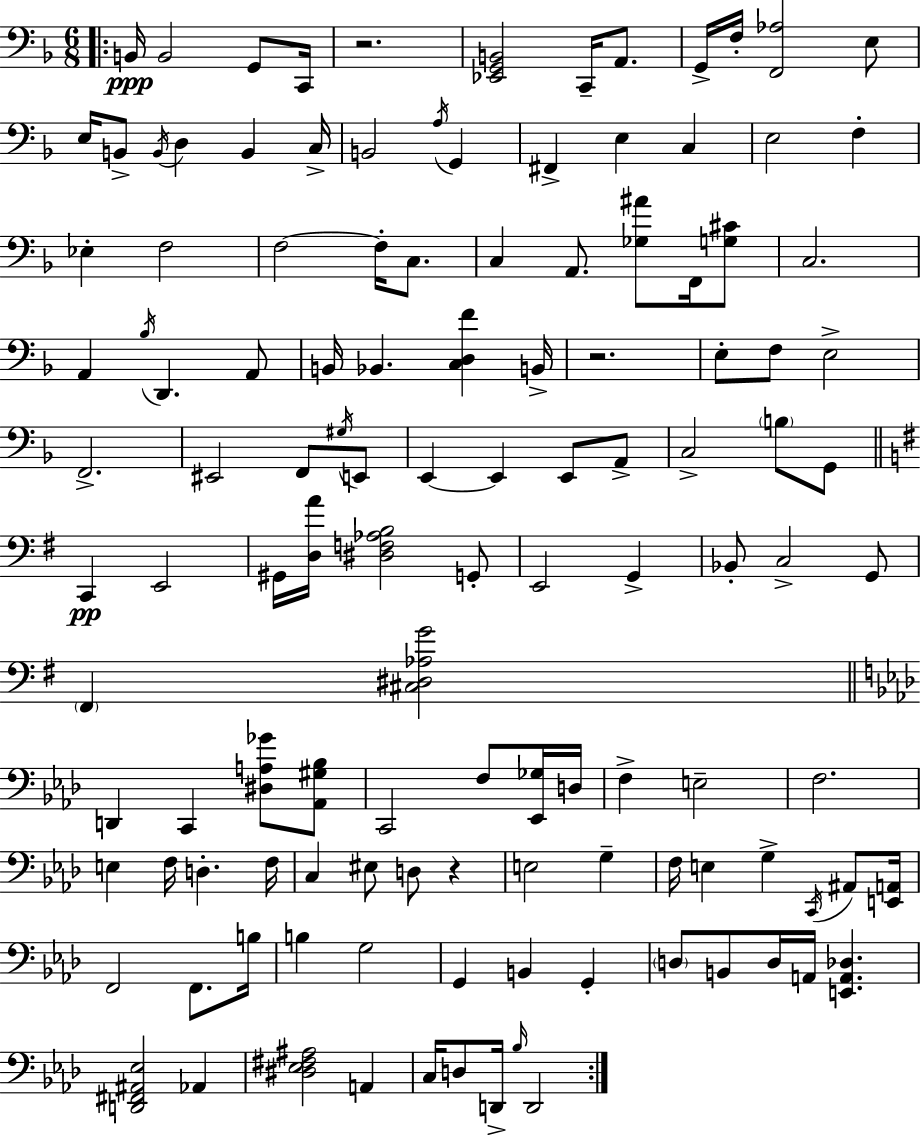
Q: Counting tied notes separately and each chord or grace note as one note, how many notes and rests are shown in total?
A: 123